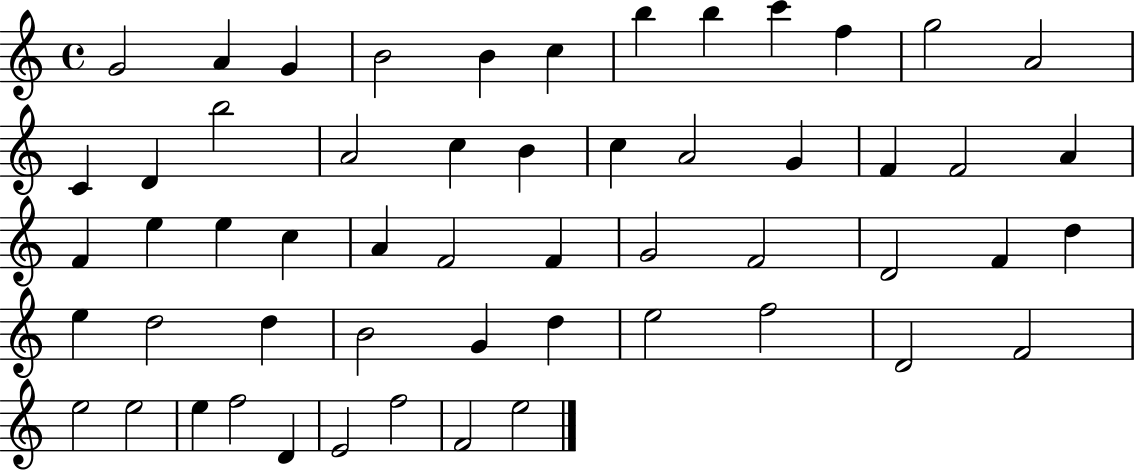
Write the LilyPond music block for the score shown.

{
  \clef treble
  \time 4/4
  \defaultTimeSignature
  \key c \major
  g'2 a'4 g'4 | b'2 b'4 c''4 | b''4 b''4 c'''4 f''4 | g''2 a'2 | \break c'4 d'4 b''2 | a'2 c''4 b'4 | c''4 a'2 g'4 | f'4 f'2 a'4 | \break f'4 e''4 e''4 c''4 | a'4 f'2 f'4 | g'2 f'2 | d'2 f'4 d''4 | \break e''4 d''2 d''4 | b'2 g'4 d''4 | e''2 f''2 | d'2 f'2 | \break e''2 e''2 | e''4 f''2 d'4 | e'2 f''2 | f'2 e''2 | \break \bar "|."
}